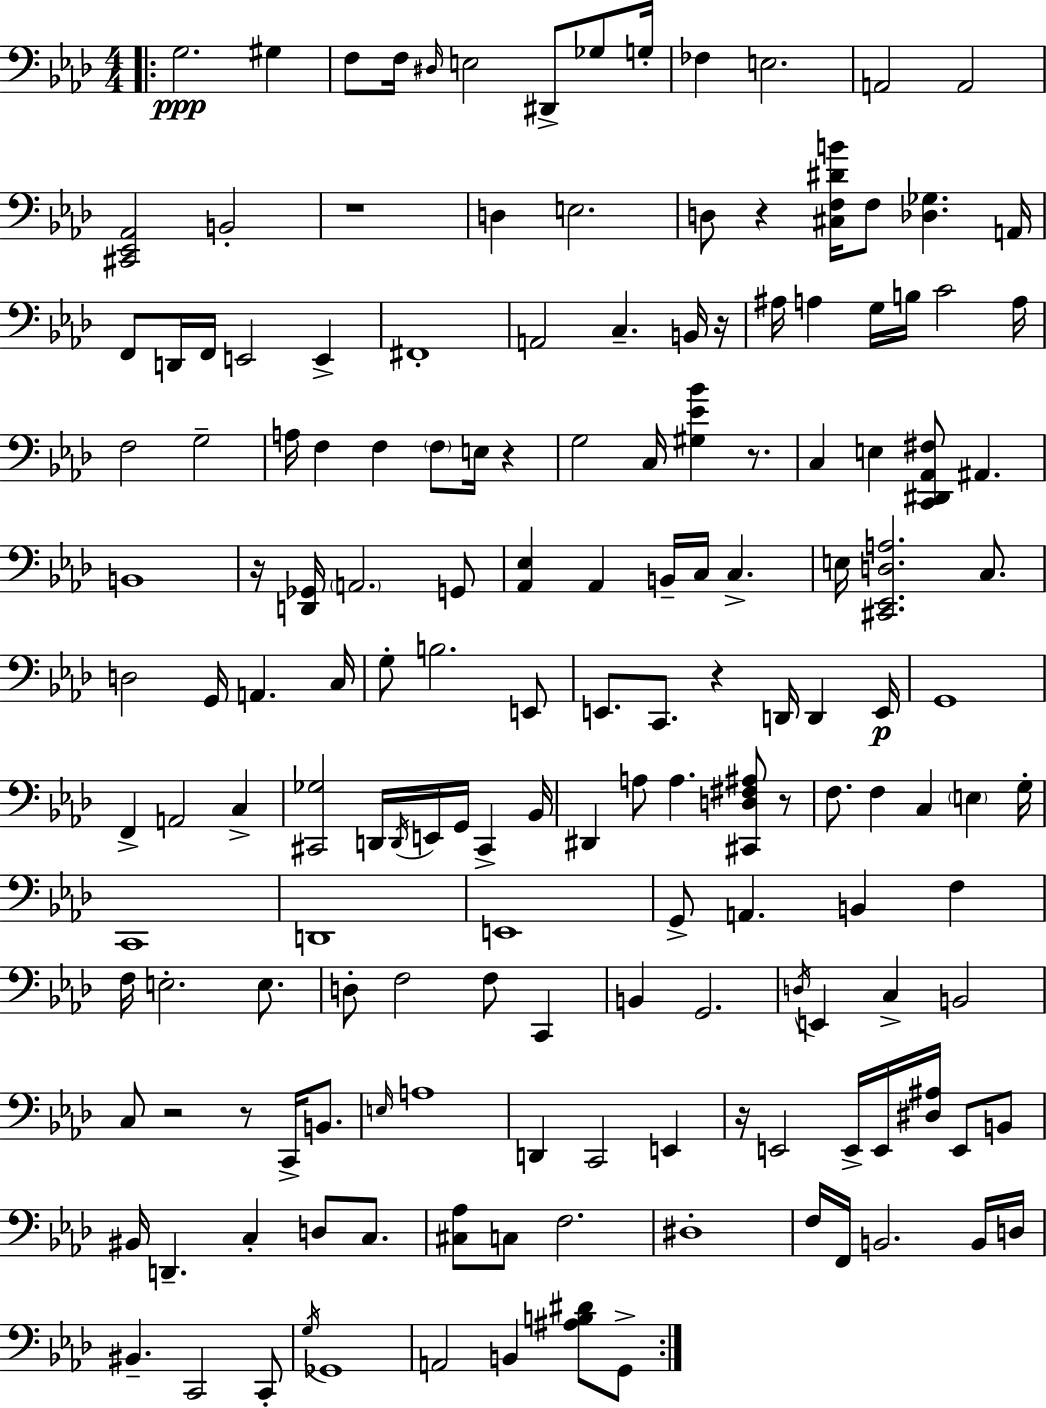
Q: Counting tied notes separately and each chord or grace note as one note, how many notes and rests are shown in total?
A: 163